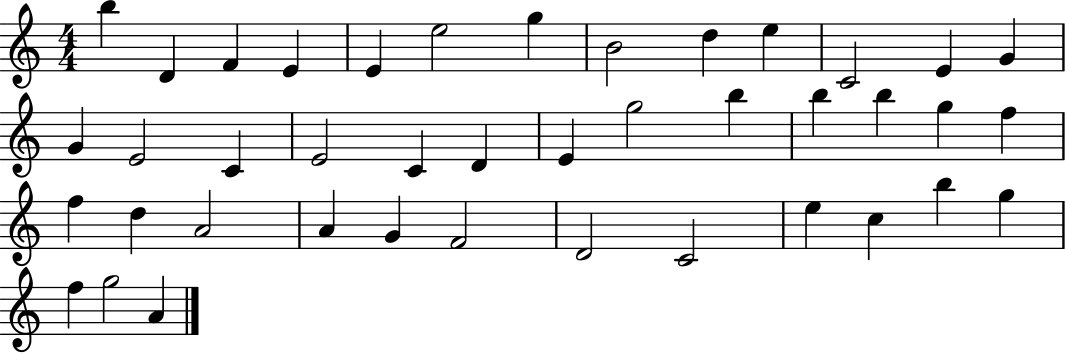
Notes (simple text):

B5/q D4/q F4/q E4/q E4/q E5/h G5/q B4/h D5/q E5/q C4/h E4/q G4/q G4/q E4/h C4/q E4/h C4/q D4/q E4/q G5/h B5/q B5/q B5/q G5/q F5/q F5/q D5/q A4/h A4/q G4/q F4/h D4/h C4/h E5/q C5/q B5/q G5/q F5/q G5/h A4/q